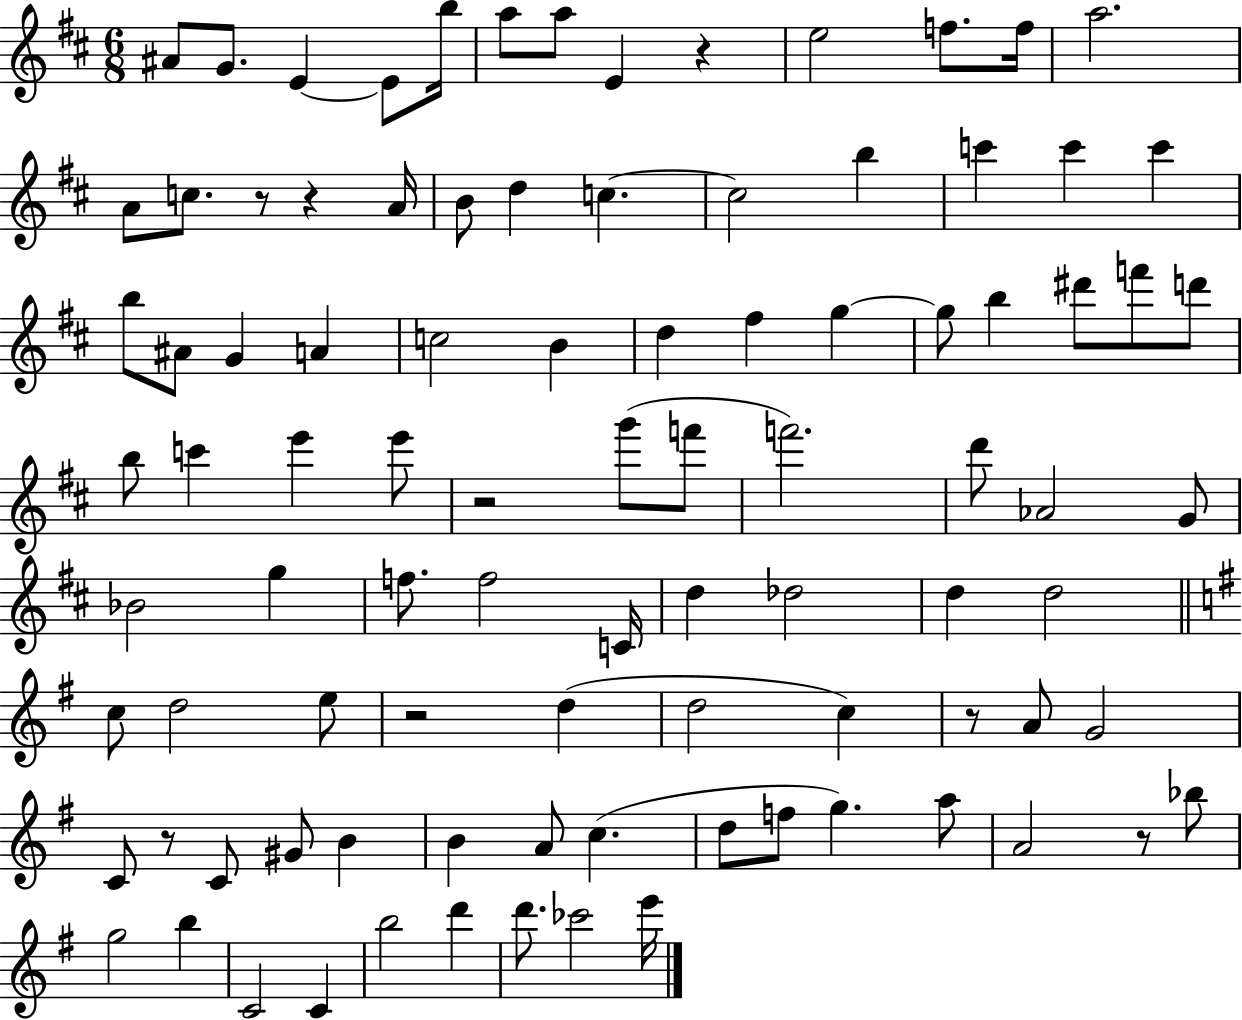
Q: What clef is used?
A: treble